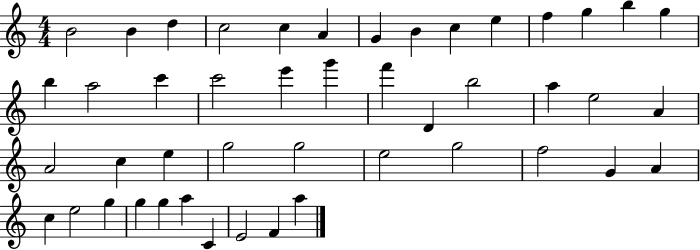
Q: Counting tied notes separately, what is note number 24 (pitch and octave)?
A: A5